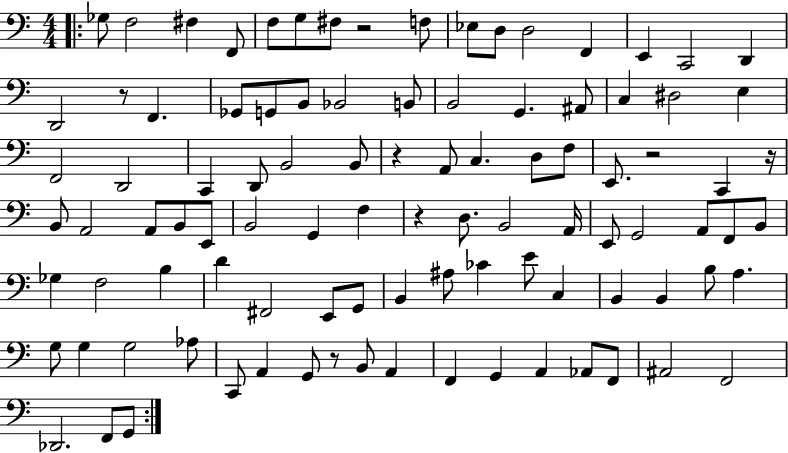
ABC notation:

X:1
T:
M:4/4
L:1/8
K:C clef=bass
|: _G, F,4 ^F,2 =F,, | F, G, ^F, z4 =F, | _E, D, D,4 F,,2 | E,,2 C,,4 D,,2 |
D,,4 z F,,3 | _G,, =G,, B,, _B,,4 =B,, | B,,4 G,,3 ^A,, | C,2 ^D,4 E,2 |
F,,4 D,,4 | C,,2 D,, B,,4 B,, | z2 A,, C,3 D, F, | E,,3/2 z4 C,,2 z/2 |
B,, A,,4 A,, B,, E,, | B,,4 G,,2 F,2 | z2 D,3/2 B,,4 A,,/2 | E,, G,,4 A,, F,, B,, |
_G,2 F,4 B,2 | D2 ^F,,4 E,, G,, | B,,2 ^A, _C2 E =C,2 | B,,2 B,,2 B, A,3 |
G, G,2 G,4 _A, | C,, A,,2 G,, z B,, A,,2 | F,,2 G,,2 A,,2 _A,, F,, | ^A,,4 F,,4 |
_D,,6 F,, G,, :|